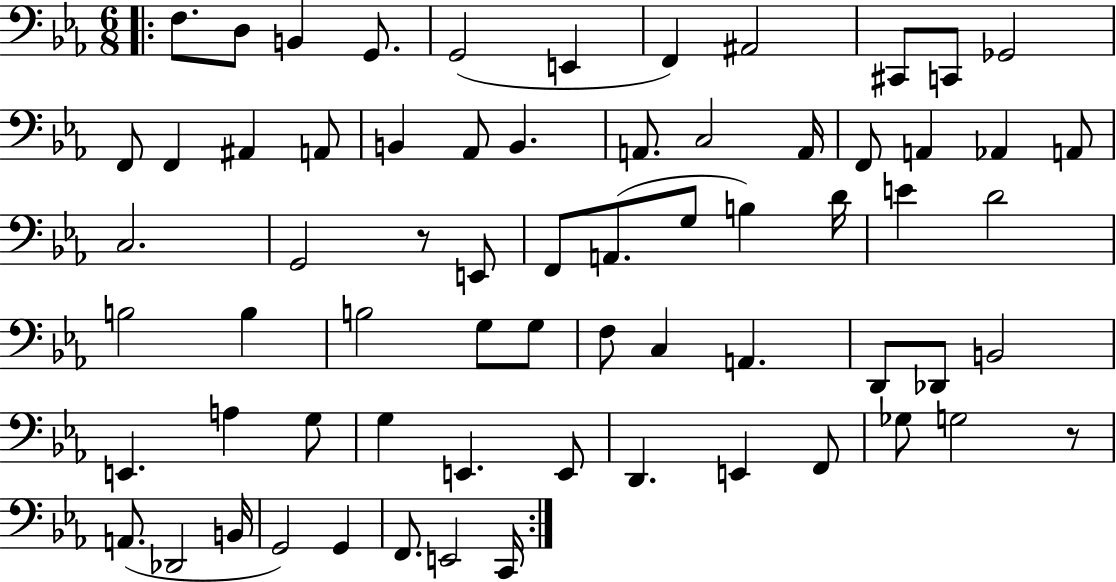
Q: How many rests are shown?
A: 2